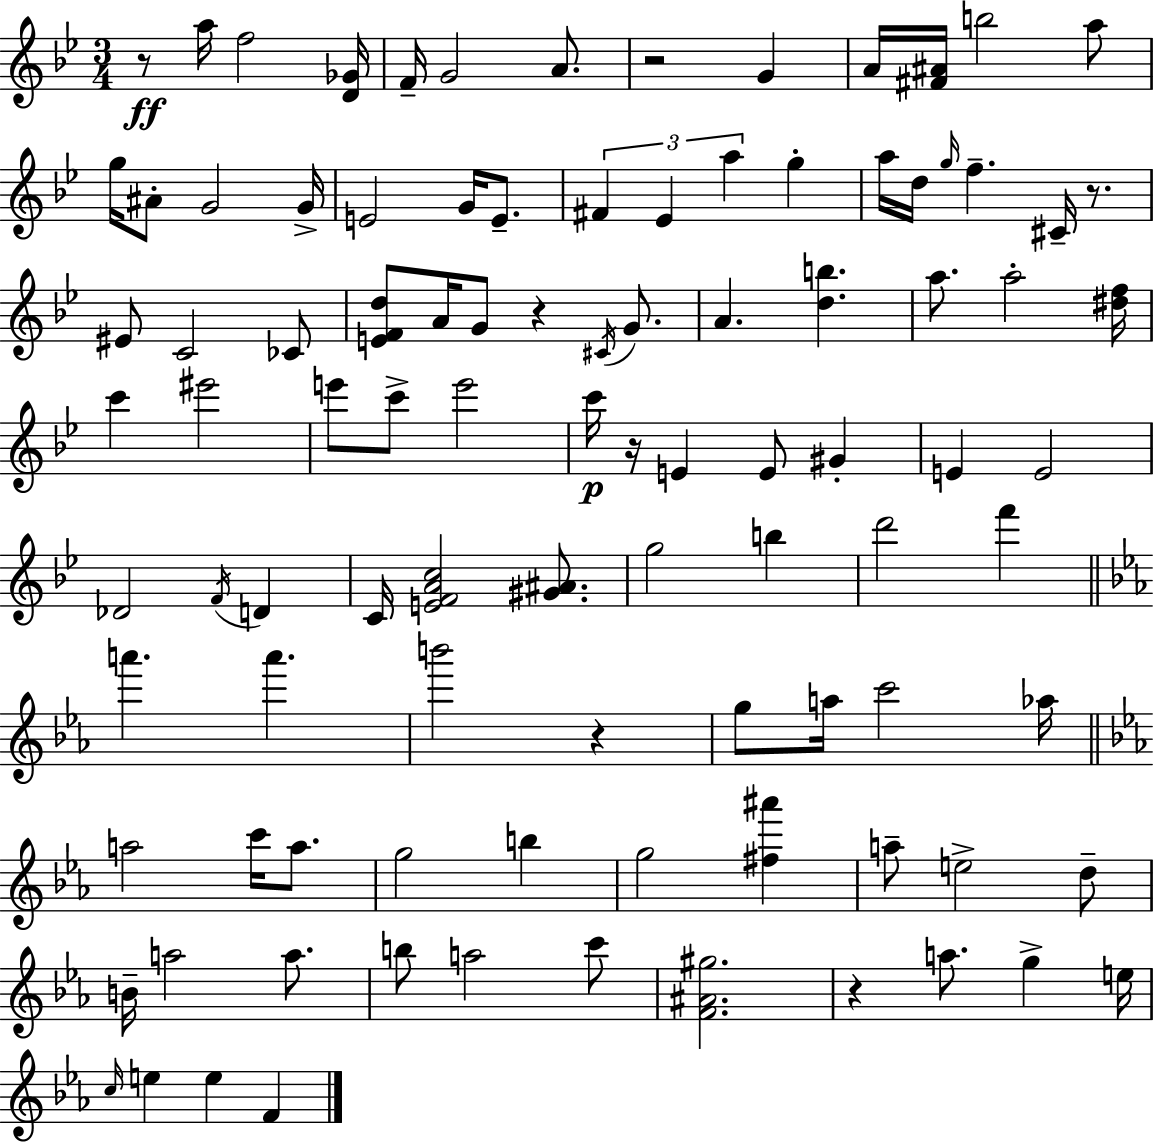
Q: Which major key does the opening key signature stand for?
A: Bb major